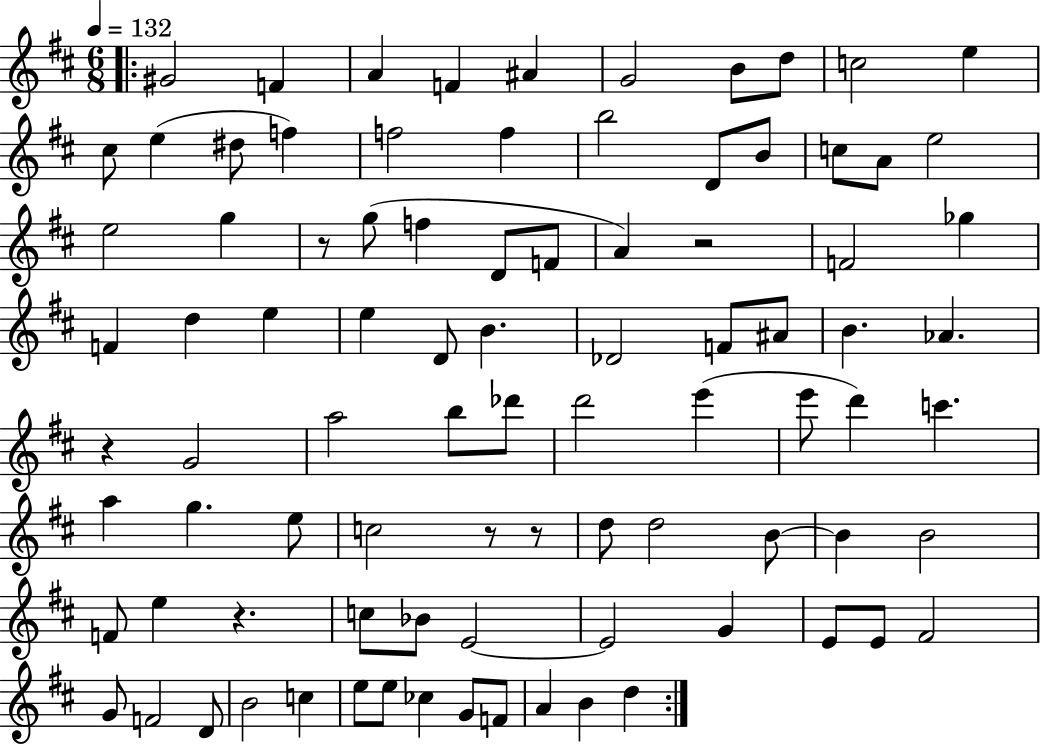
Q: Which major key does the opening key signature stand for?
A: D major